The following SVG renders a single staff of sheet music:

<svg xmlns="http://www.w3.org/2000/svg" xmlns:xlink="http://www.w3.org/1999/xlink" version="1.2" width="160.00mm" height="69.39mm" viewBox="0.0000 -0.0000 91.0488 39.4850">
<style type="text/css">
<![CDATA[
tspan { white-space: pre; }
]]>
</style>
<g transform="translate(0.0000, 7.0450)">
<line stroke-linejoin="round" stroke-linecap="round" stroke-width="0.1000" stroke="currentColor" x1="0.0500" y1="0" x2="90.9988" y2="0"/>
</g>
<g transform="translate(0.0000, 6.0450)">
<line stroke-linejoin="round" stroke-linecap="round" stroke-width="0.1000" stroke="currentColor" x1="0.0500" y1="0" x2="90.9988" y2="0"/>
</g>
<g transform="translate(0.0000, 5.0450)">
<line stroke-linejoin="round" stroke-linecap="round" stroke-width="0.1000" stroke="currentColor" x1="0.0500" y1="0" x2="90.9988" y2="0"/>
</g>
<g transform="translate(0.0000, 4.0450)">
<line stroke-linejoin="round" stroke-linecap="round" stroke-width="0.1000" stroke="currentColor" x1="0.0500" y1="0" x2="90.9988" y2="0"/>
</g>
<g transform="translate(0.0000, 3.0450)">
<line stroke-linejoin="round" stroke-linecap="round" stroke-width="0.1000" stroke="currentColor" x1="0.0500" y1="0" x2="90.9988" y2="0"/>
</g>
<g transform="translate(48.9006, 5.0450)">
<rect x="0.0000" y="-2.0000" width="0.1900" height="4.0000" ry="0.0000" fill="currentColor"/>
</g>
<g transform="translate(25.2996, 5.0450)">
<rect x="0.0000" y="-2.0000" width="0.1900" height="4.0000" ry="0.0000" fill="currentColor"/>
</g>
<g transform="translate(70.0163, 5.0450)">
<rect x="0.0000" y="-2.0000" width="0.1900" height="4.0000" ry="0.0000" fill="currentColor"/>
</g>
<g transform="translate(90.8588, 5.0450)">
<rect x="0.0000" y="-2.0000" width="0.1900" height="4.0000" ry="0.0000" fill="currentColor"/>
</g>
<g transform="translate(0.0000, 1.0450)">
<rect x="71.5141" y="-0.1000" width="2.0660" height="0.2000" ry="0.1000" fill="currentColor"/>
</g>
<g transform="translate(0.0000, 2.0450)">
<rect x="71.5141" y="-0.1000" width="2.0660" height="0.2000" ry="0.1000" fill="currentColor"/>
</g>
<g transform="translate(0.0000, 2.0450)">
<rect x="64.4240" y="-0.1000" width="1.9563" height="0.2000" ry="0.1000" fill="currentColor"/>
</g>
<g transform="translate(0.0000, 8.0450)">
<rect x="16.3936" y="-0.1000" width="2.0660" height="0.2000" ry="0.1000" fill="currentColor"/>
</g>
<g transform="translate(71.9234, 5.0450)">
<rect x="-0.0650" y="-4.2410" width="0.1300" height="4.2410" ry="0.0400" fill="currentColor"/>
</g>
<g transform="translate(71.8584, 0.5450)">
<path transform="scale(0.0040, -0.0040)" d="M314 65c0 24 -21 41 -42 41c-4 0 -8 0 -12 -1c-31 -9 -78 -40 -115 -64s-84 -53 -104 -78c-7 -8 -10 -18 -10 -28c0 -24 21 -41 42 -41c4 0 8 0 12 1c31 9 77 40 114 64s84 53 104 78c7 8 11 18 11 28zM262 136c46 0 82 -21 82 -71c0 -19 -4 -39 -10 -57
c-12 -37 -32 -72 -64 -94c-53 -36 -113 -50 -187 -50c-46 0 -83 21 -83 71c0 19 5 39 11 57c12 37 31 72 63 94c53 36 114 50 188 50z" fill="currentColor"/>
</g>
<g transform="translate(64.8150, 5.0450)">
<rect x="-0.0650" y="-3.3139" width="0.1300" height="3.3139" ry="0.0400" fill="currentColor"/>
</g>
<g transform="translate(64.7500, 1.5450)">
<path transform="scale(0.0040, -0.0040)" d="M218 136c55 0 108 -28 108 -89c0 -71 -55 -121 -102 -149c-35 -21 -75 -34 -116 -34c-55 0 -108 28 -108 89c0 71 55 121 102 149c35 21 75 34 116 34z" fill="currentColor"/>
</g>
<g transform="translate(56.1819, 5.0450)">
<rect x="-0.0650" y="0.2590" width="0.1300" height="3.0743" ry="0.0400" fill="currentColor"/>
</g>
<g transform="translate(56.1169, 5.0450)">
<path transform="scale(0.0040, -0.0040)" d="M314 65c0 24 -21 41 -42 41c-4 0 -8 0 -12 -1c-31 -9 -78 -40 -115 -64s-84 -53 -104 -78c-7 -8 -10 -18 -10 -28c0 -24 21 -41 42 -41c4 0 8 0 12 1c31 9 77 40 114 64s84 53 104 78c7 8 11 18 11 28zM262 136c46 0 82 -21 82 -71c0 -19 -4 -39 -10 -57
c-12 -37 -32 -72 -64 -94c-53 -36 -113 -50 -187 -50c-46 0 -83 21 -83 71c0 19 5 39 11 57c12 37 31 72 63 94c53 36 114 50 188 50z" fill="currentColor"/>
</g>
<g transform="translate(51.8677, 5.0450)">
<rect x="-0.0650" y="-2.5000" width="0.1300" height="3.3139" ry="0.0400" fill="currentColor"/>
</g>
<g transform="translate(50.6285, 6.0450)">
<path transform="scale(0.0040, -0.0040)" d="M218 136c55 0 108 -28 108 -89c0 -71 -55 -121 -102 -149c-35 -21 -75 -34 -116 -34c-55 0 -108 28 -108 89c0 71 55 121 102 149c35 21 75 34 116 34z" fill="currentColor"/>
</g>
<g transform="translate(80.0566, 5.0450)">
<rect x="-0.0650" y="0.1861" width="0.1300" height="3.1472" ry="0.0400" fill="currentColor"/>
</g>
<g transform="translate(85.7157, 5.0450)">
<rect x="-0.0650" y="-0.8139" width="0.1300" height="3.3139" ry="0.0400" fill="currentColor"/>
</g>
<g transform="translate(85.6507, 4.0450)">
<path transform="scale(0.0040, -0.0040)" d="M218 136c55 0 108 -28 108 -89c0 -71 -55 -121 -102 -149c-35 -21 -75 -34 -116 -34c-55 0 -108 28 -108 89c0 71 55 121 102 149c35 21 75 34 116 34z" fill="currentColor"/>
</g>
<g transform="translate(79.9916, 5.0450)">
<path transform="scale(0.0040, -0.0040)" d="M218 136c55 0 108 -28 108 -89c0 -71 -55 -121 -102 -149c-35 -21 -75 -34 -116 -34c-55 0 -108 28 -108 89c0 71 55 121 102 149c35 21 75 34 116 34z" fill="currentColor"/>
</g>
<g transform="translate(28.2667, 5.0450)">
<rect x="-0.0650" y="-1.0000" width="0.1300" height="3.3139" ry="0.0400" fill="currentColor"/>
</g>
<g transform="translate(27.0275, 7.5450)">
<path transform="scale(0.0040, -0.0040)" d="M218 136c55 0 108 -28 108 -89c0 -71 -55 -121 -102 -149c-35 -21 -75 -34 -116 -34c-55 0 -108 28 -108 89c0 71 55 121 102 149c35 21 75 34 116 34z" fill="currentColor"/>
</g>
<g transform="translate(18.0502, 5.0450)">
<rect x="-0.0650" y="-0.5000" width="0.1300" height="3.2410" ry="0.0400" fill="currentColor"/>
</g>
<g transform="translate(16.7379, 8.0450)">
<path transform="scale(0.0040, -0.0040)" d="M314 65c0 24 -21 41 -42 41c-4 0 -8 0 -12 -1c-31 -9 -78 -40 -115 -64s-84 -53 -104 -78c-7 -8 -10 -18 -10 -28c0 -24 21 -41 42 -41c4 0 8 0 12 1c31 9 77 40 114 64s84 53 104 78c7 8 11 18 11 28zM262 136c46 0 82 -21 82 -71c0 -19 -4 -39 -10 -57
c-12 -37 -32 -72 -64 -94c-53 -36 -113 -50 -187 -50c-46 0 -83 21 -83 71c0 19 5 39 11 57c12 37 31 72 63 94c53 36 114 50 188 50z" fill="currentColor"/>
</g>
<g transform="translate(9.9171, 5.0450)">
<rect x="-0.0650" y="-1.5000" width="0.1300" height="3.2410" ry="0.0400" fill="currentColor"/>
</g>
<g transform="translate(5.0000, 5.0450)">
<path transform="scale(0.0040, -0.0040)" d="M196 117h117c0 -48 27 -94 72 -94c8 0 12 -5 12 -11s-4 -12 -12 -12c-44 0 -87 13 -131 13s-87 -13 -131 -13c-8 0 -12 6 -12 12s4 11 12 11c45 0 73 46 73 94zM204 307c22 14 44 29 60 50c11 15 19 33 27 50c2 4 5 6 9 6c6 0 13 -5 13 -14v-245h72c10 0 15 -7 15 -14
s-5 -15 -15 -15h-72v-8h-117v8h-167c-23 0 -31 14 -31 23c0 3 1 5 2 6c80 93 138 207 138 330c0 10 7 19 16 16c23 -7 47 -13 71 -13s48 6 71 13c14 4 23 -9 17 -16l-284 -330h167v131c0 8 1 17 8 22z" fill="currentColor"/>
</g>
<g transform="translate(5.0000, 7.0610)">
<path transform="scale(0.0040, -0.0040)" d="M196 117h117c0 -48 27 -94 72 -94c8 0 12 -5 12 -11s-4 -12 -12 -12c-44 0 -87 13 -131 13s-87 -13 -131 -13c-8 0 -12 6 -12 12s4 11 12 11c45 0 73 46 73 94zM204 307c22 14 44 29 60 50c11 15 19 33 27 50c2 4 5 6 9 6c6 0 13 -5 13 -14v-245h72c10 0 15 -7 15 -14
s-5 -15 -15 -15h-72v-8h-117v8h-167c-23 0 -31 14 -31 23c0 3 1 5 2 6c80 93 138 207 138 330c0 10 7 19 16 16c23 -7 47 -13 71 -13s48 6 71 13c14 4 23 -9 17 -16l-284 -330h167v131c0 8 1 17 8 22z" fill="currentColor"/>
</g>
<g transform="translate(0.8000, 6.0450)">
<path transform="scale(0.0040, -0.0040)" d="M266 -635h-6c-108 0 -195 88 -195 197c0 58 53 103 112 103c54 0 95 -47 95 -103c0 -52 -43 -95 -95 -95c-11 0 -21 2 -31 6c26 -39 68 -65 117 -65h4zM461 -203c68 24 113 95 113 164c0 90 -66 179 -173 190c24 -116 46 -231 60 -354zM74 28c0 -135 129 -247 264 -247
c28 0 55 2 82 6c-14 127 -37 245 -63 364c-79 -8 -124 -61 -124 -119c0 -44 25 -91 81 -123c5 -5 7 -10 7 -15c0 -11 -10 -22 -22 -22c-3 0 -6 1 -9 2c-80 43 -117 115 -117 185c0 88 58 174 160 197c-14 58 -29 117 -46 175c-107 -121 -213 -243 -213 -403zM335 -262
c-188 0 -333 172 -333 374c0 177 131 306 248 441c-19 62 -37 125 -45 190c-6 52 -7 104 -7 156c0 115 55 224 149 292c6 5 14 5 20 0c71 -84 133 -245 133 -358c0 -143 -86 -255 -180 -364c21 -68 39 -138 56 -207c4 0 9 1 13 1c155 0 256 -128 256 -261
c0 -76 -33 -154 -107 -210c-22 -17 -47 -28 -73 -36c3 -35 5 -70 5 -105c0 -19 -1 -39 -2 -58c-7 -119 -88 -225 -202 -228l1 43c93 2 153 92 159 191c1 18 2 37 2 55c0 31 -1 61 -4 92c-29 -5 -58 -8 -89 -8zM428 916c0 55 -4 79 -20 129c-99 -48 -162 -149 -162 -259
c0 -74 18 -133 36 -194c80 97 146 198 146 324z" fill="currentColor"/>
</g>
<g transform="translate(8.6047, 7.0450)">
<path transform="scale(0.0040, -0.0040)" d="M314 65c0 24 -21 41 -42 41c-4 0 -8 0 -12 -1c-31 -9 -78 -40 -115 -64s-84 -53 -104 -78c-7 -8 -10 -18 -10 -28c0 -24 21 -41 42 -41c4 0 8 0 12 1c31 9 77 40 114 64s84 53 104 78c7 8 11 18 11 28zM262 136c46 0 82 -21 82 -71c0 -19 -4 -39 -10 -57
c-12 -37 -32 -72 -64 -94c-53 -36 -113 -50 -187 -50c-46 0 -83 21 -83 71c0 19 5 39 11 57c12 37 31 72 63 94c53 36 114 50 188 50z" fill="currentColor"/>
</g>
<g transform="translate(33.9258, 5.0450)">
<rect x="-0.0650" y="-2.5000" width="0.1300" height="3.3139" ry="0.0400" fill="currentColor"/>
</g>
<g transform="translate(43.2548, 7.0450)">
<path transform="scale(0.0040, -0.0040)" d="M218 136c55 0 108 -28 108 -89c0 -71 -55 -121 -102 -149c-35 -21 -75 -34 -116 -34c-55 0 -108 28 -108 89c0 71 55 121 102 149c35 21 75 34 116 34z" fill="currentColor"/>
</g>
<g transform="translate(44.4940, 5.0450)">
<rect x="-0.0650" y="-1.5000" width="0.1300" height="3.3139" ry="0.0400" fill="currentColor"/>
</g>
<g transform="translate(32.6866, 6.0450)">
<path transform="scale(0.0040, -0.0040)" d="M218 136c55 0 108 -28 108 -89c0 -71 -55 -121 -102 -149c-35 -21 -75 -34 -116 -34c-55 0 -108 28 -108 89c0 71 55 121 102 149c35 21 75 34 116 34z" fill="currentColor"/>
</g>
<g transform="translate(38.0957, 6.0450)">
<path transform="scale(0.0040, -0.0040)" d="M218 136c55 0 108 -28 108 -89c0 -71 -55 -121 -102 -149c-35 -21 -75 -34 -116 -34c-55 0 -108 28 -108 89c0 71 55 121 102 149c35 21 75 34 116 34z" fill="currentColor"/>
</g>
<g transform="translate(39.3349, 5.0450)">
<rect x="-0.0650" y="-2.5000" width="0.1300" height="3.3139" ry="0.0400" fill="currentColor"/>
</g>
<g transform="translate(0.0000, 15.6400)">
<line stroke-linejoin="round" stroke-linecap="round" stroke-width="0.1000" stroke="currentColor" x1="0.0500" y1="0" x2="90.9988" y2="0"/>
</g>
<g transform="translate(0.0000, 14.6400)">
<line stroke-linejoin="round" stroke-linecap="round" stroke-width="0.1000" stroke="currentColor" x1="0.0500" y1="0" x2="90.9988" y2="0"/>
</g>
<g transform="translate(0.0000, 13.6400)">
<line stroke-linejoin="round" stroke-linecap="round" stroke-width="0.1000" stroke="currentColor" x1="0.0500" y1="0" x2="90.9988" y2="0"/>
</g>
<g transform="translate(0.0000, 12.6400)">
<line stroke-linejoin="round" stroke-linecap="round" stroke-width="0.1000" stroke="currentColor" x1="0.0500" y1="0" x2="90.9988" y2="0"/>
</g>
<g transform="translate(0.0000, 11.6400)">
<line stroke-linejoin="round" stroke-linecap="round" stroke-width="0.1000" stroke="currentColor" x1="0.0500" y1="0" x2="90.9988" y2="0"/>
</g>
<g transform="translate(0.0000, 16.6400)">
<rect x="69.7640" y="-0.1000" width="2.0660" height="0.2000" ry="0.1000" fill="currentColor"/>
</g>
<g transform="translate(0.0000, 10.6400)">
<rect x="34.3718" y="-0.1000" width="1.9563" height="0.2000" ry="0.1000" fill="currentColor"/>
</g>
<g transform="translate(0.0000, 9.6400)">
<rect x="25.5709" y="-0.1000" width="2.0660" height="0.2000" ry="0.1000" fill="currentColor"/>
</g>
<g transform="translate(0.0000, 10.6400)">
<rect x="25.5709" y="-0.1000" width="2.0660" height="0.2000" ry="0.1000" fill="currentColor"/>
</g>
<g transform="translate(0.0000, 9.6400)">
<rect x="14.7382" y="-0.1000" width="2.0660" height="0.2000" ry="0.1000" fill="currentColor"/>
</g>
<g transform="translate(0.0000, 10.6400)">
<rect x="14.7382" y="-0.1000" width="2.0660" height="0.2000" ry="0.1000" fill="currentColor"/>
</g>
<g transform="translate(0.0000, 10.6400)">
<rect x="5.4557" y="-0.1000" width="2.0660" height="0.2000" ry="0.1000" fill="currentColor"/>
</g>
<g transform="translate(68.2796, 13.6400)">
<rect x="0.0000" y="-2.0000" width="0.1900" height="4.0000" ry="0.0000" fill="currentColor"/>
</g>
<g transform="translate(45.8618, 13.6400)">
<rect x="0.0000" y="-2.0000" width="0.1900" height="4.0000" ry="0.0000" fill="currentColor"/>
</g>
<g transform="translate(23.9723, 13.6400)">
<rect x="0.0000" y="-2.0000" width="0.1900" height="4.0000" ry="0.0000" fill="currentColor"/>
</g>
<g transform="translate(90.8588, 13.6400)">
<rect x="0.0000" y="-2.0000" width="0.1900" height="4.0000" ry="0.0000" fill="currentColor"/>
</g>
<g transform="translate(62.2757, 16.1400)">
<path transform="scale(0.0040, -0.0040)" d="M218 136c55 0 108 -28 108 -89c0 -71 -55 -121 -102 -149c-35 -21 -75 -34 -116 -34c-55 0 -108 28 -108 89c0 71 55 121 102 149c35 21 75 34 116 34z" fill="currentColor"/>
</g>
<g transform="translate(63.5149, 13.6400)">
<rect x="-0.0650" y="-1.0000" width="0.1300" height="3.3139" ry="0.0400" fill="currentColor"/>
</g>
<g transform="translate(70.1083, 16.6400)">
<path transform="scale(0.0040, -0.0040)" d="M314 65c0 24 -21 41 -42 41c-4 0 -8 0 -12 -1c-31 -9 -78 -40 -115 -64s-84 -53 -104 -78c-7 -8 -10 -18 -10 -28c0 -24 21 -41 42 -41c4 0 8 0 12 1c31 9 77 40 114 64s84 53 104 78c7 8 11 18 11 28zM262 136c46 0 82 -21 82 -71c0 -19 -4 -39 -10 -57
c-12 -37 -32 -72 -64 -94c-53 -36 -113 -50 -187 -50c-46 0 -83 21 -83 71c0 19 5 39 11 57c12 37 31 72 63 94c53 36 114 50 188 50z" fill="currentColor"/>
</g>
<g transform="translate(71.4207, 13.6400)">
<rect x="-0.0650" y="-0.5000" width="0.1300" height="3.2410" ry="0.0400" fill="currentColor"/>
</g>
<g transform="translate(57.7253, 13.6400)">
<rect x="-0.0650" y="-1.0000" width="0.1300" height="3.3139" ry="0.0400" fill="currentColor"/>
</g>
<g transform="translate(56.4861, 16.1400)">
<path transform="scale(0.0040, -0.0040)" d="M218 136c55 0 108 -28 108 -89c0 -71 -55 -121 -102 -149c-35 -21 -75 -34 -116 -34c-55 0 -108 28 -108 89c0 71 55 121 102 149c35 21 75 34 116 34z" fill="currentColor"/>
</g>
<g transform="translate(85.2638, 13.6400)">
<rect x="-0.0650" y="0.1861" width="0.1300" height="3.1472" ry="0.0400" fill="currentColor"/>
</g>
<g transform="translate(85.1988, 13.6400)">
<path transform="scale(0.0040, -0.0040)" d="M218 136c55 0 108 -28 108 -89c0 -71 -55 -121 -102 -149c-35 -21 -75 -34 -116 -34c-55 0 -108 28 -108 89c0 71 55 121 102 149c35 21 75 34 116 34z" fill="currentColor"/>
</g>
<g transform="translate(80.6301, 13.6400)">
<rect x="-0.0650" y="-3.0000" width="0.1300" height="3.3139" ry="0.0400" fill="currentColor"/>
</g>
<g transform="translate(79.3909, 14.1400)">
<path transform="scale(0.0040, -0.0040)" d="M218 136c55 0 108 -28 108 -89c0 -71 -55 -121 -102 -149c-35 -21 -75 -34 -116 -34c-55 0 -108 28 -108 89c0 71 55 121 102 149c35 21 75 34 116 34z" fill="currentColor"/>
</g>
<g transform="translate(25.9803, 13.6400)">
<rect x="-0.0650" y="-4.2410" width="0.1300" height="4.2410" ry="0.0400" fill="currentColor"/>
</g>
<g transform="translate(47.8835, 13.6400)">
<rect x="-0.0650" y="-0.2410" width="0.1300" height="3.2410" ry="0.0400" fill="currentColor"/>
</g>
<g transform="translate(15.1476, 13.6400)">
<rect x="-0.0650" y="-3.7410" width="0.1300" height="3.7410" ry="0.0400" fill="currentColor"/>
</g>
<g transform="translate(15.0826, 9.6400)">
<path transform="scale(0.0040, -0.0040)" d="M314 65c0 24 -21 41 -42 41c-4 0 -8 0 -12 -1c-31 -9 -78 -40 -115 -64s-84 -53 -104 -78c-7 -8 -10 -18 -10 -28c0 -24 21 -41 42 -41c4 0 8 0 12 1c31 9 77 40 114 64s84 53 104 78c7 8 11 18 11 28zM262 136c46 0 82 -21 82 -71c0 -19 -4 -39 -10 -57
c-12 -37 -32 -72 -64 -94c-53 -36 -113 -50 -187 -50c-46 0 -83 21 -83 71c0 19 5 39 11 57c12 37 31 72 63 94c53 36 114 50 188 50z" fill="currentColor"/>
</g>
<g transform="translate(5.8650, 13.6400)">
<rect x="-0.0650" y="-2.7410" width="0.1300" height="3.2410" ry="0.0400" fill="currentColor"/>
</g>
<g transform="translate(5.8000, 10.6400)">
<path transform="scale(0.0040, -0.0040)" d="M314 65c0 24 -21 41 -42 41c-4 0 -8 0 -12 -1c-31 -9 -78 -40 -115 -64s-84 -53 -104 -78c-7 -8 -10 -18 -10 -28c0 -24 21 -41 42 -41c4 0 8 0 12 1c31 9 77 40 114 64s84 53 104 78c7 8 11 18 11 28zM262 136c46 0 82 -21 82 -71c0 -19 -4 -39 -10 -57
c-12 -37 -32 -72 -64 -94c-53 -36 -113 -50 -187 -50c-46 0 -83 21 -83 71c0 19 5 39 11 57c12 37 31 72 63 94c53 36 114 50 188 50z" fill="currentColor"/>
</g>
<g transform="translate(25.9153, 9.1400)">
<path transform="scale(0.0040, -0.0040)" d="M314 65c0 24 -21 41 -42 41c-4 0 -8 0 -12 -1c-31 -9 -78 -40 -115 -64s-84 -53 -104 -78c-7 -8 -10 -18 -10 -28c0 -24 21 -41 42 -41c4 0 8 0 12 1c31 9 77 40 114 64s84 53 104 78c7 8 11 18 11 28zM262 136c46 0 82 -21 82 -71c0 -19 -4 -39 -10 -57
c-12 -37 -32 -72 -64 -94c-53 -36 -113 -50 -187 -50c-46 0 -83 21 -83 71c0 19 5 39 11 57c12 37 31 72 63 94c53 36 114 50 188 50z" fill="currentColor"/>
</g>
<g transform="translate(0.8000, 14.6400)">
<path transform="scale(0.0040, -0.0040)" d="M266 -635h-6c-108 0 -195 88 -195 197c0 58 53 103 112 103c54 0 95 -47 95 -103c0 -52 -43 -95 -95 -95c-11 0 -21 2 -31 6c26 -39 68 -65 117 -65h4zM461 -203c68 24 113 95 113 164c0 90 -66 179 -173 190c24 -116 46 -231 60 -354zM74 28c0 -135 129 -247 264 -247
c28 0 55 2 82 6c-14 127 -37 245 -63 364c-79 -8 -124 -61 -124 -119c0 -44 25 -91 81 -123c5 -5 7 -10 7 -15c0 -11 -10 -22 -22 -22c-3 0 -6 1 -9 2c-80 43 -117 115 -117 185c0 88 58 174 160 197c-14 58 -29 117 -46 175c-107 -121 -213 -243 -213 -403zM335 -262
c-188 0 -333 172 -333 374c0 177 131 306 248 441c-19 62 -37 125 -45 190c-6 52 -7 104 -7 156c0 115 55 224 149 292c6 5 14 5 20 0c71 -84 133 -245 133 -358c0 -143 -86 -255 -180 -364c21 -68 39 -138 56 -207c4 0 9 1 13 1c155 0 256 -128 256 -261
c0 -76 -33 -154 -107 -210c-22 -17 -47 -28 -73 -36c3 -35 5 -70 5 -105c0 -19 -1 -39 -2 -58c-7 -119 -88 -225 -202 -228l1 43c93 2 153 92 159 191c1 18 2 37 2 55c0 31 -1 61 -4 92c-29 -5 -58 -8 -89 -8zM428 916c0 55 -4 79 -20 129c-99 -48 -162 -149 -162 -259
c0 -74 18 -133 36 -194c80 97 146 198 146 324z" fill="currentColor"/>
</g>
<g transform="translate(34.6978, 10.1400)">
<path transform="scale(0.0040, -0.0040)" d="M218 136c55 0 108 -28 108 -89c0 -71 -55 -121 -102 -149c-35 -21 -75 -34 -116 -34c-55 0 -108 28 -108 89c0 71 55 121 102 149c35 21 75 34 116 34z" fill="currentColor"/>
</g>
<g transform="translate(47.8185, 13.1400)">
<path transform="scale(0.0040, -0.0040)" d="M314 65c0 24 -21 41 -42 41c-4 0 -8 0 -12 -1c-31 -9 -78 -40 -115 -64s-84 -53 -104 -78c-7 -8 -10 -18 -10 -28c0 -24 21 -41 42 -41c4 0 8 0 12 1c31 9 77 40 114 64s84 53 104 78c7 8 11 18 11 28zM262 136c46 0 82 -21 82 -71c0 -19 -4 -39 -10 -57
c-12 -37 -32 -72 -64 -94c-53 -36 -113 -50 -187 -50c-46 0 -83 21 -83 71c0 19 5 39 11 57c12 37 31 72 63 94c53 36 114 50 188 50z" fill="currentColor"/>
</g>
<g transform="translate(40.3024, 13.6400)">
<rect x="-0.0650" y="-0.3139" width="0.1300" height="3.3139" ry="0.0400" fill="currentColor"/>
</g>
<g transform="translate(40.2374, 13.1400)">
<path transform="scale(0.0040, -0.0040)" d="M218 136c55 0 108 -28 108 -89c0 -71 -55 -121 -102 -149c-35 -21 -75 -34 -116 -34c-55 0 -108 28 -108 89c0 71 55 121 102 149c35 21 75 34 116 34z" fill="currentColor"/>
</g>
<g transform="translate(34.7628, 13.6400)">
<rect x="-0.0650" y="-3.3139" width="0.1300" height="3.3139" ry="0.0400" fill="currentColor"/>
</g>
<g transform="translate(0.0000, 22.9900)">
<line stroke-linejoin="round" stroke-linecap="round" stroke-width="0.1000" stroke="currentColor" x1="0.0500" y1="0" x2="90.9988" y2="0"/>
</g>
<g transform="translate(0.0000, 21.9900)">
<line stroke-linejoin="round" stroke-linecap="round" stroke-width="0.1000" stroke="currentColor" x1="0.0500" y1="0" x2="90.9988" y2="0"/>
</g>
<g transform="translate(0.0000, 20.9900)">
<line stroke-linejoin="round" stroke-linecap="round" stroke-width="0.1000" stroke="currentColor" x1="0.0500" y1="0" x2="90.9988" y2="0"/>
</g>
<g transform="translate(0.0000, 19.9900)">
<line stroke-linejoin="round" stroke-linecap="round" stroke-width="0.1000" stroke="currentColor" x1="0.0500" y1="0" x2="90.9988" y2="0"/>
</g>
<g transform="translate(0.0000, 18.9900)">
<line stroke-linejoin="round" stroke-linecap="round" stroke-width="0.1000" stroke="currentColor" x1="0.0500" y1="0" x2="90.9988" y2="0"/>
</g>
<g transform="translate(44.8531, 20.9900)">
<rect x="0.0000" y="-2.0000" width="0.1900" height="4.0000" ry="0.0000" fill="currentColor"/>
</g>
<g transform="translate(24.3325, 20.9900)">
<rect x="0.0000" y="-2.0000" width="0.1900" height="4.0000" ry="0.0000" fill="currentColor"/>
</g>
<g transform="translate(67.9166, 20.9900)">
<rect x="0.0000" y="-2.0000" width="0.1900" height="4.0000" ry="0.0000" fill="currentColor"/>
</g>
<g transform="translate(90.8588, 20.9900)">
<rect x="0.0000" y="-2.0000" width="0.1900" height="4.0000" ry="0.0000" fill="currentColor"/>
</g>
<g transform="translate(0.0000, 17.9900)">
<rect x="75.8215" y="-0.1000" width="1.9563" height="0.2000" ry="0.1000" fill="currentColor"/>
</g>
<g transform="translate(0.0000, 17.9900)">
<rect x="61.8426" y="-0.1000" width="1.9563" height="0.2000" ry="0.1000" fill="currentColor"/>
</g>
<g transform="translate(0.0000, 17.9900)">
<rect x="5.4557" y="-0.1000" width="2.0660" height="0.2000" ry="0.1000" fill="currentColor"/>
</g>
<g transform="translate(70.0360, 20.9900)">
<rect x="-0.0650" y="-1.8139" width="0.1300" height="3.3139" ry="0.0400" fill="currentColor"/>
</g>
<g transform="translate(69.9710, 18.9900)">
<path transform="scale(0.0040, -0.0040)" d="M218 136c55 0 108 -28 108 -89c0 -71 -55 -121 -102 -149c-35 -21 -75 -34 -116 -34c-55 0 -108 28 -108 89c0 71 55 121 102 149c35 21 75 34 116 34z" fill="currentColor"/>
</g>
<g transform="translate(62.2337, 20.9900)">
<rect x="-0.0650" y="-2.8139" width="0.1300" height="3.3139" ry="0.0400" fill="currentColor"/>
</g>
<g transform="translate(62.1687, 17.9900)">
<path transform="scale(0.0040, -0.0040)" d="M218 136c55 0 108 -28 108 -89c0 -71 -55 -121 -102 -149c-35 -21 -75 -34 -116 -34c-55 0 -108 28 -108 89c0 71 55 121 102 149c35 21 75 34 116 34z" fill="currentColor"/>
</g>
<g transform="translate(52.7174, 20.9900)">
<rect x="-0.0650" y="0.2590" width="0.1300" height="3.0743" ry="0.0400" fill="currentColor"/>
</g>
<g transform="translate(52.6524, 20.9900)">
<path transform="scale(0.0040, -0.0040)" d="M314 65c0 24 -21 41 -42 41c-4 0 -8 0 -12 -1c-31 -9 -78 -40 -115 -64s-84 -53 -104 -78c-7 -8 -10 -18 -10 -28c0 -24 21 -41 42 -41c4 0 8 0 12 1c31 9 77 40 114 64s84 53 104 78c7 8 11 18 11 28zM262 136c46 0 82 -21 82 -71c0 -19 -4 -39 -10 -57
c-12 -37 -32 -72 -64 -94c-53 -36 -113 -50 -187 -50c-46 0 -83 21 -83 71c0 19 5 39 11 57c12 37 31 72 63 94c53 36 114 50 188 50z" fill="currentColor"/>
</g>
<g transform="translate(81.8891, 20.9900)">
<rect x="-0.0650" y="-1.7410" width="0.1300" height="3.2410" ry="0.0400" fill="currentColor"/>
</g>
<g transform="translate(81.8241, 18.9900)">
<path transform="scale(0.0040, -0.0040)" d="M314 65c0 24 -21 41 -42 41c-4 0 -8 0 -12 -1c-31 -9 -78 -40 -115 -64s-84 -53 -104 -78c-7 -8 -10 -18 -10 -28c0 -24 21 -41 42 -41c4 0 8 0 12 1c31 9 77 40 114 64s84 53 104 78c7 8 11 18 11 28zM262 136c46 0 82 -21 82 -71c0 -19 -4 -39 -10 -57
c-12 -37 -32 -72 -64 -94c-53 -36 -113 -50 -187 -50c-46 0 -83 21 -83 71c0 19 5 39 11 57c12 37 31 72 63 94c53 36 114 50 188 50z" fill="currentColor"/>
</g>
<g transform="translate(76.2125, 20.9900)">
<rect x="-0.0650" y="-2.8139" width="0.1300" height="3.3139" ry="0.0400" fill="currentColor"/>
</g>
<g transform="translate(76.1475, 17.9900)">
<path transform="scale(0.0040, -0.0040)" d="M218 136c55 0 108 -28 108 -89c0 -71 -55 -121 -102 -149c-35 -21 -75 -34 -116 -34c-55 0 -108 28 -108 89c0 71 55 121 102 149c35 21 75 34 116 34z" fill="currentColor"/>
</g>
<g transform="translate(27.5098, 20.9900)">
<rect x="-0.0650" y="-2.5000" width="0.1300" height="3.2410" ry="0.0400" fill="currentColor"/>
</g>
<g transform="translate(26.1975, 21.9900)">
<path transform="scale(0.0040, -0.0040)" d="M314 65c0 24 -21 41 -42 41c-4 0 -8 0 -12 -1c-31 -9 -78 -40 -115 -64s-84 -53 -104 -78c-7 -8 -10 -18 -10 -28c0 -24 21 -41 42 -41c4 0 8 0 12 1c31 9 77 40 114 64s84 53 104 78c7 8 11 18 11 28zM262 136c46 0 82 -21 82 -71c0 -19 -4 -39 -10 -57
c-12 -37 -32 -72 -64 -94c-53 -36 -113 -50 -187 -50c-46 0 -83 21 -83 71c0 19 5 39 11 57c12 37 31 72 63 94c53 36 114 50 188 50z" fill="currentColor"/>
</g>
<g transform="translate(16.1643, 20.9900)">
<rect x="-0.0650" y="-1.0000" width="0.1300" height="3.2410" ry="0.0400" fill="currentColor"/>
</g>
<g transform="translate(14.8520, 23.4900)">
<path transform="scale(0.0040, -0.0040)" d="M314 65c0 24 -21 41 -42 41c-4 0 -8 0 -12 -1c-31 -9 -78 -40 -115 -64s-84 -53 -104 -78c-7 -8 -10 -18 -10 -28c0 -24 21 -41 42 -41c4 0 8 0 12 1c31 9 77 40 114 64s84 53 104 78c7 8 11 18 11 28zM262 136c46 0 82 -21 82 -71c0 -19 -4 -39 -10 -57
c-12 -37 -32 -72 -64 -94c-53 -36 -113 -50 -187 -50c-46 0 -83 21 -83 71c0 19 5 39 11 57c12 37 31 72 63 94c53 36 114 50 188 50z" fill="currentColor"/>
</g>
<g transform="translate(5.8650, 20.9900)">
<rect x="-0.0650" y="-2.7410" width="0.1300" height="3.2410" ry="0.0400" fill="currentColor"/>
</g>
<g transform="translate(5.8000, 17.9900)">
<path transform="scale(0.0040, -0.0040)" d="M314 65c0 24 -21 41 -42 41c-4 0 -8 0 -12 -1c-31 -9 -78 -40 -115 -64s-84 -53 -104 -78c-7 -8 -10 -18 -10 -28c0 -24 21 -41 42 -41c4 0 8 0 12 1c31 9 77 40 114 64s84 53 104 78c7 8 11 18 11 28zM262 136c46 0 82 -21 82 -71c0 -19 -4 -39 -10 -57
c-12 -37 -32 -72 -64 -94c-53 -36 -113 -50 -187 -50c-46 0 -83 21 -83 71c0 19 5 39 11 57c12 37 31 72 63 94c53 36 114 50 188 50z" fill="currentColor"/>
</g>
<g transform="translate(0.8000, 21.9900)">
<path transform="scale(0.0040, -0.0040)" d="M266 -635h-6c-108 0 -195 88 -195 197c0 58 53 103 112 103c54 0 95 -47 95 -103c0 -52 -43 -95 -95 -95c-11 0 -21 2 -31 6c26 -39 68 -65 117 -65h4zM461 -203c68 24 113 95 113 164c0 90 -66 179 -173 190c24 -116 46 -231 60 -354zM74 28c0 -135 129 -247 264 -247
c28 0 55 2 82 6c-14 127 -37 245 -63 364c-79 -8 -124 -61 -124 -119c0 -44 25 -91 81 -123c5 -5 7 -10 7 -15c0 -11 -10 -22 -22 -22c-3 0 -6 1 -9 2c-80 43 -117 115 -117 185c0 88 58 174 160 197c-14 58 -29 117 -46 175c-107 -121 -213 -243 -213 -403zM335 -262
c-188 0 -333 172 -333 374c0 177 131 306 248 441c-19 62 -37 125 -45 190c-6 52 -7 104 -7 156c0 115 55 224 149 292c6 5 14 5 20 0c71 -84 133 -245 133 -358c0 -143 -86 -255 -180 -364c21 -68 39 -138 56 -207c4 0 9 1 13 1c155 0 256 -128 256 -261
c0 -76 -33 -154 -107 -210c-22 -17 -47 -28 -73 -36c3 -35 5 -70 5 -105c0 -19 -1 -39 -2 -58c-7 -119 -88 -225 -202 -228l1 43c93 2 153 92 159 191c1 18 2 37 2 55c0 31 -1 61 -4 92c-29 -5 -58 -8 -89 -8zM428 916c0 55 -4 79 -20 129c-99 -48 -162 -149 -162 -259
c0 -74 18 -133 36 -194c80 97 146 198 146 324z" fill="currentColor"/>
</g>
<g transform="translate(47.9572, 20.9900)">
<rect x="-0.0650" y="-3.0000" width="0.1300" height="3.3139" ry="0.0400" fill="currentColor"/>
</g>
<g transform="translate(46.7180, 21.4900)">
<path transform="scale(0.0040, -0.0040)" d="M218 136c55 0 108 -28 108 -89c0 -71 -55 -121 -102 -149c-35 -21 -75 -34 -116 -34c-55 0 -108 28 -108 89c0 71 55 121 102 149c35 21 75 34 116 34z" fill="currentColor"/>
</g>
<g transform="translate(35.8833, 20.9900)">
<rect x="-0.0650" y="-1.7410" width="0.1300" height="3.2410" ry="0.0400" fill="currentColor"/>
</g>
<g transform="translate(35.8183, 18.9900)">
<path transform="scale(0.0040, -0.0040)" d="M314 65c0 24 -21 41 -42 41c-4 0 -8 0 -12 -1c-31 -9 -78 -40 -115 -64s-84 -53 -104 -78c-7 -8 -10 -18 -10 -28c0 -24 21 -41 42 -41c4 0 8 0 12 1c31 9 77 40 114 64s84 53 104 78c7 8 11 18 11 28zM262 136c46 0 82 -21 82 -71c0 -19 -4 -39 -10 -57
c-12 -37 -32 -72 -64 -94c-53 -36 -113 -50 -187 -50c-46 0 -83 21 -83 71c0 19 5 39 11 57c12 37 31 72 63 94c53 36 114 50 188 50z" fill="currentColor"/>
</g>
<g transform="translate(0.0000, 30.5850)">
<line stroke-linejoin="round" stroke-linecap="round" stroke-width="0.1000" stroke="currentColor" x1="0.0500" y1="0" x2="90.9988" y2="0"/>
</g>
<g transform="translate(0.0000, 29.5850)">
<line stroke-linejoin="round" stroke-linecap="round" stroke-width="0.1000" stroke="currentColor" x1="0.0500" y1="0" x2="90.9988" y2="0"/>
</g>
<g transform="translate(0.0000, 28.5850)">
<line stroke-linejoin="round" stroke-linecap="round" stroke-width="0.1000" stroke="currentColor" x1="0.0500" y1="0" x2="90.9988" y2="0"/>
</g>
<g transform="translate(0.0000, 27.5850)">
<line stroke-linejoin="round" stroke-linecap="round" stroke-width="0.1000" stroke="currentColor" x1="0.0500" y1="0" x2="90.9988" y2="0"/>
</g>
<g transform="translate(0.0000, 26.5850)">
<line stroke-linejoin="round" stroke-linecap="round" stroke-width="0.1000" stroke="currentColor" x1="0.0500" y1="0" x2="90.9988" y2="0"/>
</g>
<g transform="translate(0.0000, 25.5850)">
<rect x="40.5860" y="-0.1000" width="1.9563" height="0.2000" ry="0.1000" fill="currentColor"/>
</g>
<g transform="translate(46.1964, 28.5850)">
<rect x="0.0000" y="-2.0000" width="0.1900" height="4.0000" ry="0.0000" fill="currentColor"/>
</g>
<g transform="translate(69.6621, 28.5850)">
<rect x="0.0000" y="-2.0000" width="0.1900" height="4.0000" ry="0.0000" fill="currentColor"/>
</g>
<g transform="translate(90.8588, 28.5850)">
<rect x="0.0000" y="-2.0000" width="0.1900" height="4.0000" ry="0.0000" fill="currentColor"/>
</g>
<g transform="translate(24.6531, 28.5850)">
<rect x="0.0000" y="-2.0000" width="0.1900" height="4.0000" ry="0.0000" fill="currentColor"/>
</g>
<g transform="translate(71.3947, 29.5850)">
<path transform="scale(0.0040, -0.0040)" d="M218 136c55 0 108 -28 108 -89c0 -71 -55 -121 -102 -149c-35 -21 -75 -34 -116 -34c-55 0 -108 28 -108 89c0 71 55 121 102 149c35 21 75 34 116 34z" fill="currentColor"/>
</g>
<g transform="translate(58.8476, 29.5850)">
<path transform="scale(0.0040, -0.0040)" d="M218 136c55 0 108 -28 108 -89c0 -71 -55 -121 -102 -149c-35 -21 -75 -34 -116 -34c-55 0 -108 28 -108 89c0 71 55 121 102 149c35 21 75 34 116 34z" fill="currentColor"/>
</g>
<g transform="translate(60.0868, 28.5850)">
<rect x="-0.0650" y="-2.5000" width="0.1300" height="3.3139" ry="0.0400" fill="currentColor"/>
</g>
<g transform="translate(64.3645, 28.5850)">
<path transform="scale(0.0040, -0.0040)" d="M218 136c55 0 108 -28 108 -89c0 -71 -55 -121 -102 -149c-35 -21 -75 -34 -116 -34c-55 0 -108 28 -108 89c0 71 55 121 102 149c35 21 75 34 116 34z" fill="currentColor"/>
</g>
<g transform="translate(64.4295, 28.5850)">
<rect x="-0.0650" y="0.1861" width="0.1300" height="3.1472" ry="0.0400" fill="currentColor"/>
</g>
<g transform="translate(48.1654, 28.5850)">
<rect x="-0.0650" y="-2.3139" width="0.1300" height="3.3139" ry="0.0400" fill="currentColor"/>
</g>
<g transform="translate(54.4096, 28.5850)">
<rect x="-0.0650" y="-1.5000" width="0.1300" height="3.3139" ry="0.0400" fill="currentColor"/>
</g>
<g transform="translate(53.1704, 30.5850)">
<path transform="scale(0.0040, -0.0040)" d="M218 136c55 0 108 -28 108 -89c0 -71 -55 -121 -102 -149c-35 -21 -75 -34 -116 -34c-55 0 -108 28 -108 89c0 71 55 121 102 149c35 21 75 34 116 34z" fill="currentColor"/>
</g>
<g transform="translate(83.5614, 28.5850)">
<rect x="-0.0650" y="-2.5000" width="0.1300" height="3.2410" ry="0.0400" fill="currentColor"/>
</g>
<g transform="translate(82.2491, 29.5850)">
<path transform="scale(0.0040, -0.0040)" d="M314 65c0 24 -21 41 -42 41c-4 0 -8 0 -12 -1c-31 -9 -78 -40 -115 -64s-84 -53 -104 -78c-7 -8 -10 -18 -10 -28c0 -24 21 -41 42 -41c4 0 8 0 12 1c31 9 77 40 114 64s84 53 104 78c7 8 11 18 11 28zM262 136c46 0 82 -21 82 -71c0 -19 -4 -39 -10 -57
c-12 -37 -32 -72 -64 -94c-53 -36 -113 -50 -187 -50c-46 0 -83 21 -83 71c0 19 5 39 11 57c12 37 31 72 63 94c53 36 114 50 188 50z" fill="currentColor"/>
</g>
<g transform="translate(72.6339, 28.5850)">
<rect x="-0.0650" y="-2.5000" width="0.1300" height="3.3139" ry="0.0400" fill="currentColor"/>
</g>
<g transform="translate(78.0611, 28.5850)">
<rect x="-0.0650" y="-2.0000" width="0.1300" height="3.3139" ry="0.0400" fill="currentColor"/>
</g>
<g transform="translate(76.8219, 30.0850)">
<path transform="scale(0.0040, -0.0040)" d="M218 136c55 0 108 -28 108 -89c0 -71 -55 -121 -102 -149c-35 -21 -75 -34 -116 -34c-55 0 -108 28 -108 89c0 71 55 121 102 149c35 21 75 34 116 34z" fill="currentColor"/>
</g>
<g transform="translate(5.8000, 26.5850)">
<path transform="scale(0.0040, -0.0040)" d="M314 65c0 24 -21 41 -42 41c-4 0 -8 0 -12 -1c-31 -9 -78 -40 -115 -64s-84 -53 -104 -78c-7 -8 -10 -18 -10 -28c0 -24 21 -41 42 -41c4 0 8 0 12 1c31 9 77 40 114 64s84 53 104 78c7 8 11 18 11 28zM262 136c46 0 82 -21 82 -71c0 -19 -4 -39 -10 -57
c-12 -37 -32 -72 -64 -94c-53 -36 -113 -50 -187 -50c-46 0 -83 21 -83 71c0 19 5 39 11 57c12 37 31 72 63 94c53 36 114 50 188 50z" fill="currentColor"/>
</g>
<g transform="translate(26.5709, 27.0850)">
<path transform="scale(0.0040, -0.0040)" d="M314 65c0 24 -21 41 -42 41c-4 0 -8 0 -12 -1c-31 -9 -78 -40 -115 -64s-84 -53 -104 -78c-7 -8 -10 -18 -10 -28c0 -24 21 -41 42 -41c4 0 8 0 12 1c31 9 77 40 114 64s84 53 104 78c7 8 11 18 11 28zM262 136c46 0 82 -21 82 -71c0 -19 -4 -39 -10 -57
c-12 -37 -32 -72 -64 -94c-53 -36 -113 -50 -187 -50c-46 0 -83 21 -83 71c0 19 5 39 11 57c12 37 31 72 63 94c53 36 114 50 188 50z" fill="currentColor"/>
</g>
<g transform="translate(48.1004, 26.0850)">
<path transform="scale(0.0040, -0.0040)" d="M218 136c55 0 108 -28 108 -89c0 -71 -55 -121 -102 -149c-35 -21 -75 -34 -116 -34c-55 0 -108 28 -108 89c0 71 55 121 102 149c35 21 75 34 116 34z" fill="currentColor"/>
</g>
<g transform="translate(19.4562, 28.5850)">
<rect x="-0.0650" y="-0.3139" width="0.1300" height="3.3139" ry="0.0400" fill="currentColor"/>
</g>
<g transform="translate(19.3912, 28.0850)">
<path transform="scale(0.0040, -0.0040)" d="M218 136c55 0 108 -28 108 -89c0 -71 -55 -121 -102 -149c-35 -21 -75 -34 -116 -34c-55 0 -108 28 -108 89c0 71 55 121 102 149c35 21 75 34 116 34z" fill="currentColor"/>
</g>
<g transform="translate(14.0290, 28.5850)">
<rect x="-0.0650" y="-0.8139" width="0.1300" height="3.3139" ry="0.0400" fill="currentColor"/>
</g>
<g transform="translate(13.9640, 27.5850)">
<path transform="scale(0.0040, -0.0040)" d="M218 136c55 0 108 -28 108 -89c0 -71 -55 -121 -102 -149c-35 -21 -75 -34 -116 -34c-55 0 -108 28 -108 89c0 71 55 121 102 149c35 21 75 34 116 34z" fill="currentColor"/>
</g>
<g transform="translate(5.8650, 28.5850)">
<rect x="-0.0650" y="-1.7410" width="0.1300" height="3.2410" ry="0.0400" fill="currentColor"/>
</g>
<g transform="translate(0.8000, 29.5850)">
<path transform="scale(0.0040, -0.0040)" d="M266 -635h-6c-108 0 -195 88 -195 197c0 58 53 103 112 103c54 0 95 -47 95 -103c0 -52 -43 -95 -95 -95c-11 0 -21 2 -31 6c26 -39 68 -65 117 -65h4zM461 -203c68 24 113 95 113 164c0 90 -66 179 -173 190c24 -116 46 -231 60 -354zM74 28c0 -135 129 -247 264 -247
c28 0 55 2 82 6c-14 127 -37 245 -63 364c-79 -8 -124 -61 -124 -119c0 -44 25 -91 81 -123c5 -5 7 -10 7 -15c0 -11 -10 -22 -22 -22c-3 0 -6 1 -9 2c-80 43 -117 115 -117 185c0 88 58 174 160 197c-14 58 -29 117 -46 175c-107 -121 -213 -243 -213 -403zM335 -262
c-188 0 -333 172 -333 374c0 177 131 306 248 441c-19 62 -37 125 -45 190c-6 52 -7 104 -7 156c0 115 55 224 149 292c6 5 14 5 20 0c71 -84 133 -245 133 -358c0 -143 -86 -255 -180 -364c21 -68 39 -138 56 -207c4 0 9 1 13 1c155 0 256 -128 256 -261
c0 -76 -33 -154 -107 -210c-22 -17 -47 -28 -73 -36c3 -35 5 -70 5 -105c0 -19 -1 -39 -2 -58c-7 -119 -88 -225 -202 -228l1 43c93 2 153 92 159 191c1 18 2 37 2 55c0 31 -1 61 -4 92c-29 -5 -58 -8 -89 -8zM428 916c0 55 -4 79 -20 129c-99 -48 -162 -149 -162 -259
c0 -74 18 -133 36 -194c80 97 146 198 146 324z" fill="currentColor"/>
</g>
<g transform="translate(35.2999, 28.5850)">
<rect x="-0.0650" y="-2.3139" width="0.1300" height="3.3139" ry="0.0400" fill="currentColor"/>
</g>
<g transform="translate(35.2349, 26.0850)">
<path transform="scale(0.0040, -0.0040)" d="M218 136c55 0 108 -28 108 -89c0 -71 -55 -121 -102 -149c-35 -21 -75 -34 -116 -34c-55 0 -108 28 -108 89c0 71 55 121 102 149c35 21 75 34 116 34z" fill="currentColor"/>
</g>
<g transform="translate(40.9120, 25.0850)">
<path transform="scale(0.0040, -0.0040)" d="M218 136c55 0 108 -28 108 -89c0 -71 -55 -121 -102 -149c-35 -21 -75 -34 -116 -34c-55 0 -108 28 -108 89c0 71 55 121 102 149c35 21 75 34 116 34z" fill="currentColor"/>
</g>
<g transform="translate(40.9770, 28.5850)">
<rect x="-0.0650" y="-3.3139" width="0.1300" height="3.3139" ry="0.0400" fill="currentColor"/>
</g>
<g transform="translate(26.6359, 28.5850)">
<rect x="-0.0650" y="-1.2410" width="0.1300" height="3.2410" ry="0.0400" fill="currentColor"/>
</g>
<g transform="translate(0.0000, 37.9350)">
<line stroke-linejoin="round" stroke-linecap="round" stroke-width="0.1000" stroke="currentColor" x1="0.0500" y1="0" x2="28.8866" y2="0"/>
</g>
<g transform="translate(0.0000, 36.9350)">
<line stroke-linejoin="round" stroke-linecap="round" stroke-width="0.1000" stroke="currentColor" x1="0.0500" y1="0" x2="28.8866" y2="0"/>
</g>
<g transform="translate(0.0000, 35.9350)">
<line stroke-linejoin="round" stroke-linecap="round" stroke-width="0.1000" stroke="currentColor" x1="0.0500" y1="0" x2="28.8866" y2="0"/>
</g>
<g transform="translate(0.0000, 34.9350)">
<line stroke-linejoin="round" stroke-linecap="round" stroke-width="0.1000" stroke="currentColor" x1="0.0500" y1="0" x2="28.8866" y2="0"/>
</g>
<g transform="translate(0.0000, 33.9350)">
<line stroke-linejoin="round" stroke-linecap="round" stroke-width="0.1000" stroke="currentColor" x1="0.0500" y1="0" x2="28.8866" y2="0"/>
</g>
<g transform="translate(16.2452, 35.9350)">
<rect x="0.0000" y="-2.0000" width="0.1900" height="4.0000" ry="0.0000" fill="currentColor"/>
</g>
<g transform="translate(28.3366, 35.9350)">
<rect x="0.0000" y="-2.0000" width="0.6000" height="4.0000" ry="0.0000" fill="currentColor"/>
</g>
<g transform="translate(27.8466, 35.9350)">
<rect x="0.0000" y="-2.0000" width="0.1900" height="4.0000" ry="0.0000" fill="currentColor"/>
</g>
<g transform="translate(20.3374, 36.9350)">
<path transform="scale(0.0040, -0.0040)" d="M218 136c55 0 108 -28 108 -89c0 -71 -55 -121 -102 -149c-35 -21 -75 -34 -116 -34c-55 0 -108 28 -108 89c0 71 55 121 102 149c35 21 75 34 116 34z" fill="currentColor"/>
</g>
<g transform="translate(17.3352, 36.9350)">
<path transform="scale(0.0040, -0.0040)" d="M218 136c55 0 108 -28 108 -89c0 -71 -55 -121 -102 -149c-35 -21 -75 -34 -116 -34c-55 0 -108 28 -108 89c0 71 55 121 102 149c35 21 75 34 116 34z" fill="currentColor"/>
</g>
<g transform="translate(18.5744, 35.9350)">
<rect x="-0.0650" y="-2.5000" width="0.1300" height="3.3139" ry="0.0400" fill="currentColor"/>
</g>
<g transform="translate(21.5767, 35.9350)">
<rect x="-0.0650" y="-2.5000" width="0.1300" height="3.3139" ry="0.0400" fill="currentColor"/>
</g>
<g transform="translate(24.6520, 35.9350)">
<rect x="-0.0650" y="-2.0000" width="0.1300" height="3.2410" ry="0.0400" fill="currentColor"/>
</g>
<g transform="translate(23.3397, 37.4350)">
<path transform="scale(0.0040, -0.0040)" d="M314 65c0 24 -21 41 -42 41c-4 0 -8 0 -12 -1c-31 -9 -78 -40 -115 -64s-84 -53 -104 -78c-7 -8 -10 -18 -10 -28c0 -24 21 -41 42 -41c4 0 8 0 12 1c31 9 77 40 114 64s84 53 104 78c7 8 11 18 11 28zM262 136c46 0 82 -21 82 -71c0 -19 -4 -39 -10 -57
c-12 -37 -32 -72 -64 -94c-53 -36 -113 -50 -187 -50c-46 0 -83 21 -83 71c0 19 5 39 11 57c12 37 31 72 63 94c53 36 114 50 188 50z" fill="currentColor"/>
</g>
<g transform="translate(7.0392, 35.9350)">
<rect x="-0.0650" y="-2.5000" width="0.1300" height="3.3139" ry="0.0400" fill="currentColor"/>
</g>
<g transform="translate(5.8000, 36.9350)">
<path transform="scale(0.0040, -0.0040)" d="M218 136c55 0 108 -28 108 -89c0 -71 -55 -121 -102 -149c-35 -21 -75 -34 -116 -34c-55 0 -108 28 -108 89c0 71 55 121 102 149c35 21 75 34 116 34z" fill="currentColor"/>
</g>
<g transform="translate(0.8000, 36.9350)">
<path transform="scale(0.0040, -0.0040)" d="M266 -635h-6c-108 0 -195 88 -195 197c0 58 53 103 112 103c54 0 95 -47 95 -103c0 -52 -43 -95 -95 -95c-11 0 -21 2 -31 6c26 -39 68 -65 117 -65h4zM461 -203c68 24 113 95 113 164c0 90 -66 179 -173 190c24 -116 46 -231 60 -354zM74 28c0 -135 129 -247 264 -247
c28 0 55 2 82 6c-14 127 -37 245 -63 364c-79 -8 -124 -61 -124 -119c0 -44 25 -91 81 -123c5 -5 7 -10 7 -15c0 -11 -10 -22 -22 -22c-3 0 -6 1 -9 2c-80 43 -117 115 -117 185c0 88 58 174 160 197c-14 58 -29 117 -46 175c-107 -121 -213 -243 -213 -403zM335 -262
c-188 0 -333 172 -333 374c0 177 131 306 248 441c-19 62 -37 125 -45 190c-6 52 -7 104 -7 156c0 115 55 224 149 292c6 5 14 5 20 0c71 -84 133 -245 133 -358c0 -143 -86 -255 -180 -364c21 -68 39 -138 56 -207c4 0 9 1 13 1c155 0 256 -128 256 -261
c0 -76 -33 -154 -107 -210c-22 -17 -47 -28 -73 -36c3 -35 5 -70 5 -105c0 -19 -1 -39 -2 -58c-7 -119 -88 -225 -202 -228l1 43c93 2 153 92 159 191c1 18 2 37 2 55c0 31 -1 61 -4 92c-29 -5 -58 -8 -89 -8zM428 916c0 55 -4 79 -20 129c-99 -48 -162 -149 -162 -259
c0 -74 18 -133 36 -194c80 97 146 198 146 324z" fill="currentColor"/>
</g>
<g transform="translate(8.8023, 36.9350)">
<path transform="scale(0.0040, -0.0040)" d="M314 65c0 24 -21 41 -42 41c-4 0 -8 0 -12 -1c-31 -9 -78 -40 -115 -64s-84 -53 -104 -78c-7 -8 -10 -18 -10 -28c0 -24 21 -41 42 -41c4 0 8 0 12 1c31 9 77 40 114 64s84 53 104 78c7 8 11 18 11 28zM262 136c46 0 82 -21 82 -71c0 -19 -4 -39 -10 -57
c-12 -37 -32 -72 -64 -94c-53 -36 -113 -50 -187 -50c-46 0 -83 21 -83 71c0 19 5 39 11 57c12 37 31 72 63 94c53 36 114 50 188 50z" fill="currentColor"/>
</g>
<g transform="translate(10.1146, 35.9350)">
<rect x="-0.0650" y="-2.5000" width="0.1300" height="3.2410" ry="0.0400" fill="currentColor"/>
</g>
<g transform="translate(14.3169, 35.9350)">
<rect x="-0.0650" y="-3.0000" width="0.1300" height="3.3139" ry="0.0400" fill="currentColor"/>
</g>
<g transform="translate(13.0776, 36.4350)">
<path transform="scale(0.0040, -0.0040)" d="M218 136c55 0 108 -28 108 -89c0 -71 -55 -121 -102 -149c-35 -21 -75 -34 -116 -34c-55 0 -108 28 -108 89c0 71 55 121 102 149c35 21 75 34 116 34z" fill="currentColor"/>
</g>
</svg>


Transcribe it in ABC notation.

X:1
T:
M:4/4
L:1/8
K:C
E4 C4 | D2 G2 G2 E2 | G2 B4 b2 | d'4 B2 d2 |
a4 c'4 | d'4 b2 c2 | c4 D2 D2 | C4 A2 B2 |
a4 D4 | G4 f4 | A2 B4 a2 | f2 a2 f4 |
f4 d2 c2 | e4 g2 b2 | g2 E2 G2 B2 | G2 F2 G4 |
G2 G4 A2 | G2 G2 F4 |]